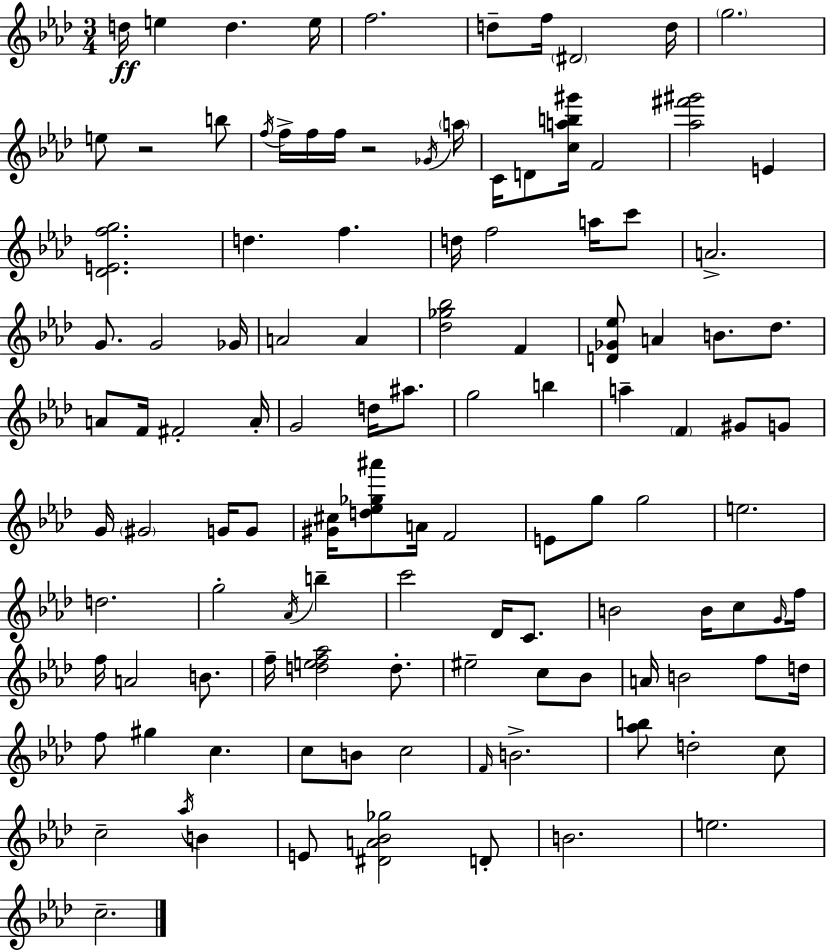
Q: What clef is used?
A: treble